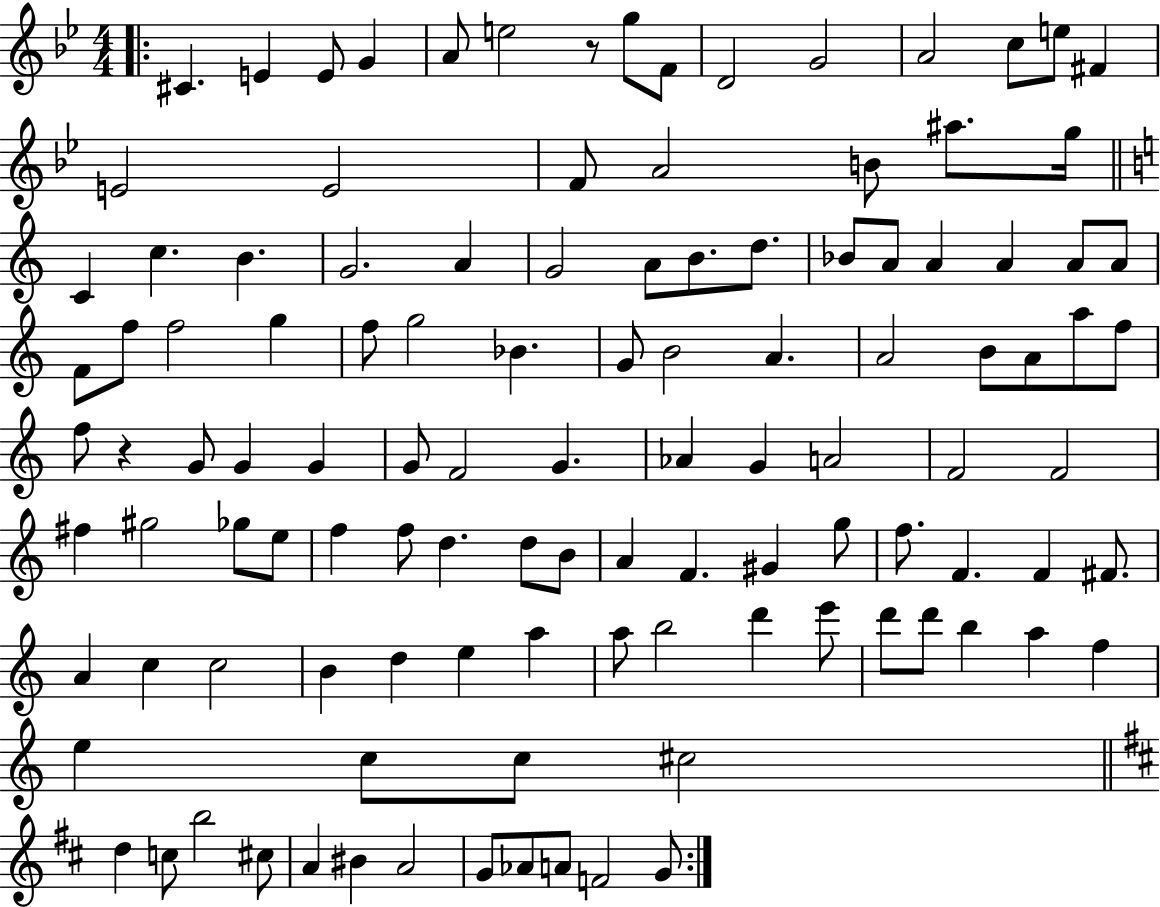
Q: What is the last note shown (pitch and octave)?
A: G4